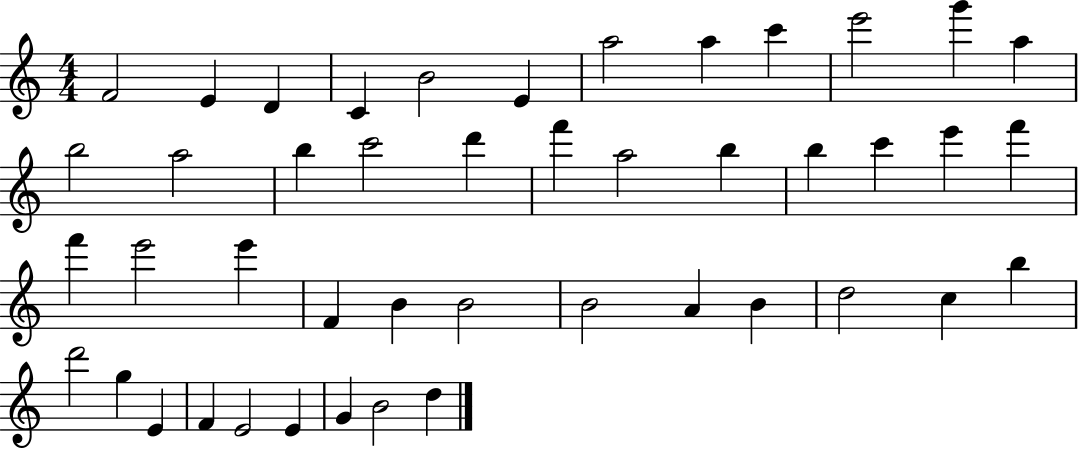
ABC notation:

X:1
T:
M:4/4
L:1/8
K:C
F4 E2 D2 | C2 B4 E2 | a4 a2 c'2 | e'4 g'2 a2 |
b4 a4 | b2 c'4 d'2 | f'2 a4 b2 | b2 c'2 e'2 f'2 |
f'2 e'4 e'2 | F2 B2 B4 | B4 A2 B2 | d4 c2 b2 |
d'4 g2 E2 | F2 E4 E2 | G2 B4 d2 |]